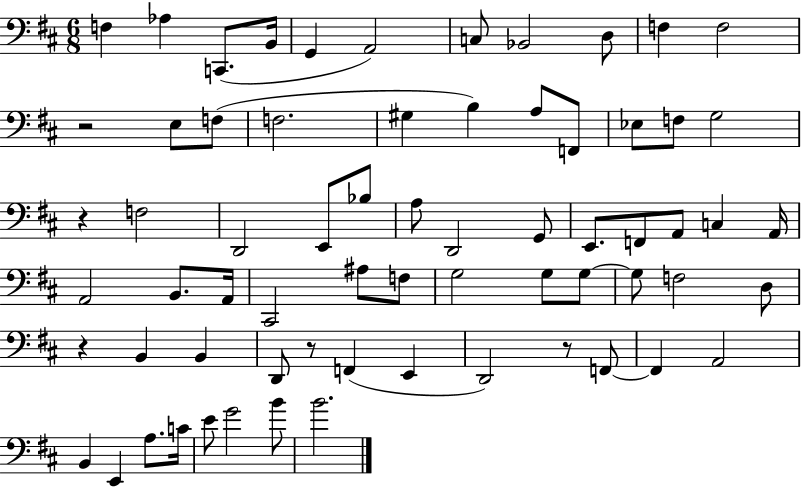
{
  \clef bass
  \numericTimeSignature
  \time 6/8
  \key d \major
  f4 aes4 c,8.( b,16 | g,4 a,2) | c8 bes,2 d8 | f4 f2 | \break r2 e8 f8( | f2. | gis4 b4) a8 f,8 | ees8 f8 g2 | \break r4 f2 | d,2 e,8 bes8 | a8 d,2 g,8 | e,8. f,8 a,8 c4 a,16 | \break a,2 b,8. a,16 | cis,2 ais8 f8 | g2 g8 g8~ | g8 f2 d8 | \break r4 b,4 b,4 | d,8 r8 f,4( e,4 | d,2) r8 f,8~ | f,4 a,2 | \break b,4 e,4 a8. c'16 | e'8 g'2 b'8 | b'2. | \bar "|."
}